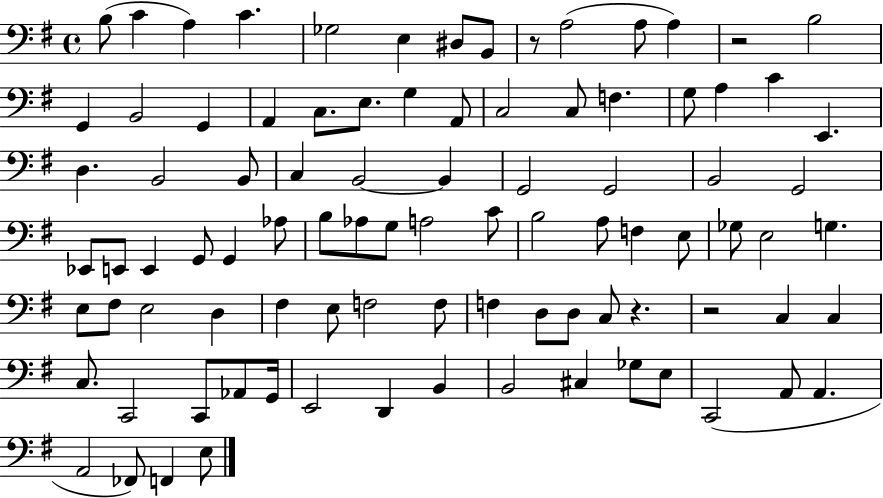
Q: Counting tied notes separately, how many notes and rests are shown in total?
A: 92